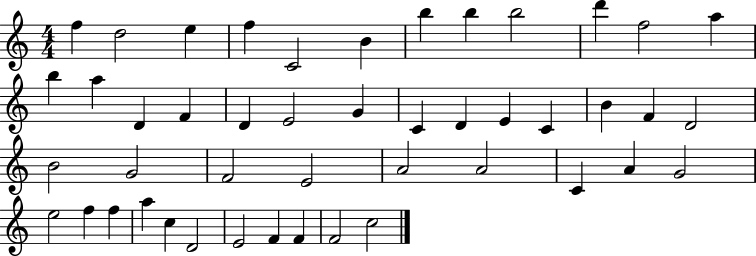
{
  \clef treble
  \numericTimeSignature
  \time 4/4
  \key c \major
  f''4 d''2 e''4 | f''4 c'2 b'4 | b''4 b''4 b''2 | d'''4 f''2 a''4 | \break b''4 a''4 d'4 f'4 | d'4 e'2 g'4 | c'4 d'4 e'4 c'4 | b'4 f'4 d'2 | \break b'2 g'2 | f'2 e'2 | a'2 a'2 | c'4 a'4 g'2 | \break e''2 f''4 f''4 | a''4 c''4 d'2 | e'2 f'4 f'4 | f'2 c''2 | \break \bar "|."
}